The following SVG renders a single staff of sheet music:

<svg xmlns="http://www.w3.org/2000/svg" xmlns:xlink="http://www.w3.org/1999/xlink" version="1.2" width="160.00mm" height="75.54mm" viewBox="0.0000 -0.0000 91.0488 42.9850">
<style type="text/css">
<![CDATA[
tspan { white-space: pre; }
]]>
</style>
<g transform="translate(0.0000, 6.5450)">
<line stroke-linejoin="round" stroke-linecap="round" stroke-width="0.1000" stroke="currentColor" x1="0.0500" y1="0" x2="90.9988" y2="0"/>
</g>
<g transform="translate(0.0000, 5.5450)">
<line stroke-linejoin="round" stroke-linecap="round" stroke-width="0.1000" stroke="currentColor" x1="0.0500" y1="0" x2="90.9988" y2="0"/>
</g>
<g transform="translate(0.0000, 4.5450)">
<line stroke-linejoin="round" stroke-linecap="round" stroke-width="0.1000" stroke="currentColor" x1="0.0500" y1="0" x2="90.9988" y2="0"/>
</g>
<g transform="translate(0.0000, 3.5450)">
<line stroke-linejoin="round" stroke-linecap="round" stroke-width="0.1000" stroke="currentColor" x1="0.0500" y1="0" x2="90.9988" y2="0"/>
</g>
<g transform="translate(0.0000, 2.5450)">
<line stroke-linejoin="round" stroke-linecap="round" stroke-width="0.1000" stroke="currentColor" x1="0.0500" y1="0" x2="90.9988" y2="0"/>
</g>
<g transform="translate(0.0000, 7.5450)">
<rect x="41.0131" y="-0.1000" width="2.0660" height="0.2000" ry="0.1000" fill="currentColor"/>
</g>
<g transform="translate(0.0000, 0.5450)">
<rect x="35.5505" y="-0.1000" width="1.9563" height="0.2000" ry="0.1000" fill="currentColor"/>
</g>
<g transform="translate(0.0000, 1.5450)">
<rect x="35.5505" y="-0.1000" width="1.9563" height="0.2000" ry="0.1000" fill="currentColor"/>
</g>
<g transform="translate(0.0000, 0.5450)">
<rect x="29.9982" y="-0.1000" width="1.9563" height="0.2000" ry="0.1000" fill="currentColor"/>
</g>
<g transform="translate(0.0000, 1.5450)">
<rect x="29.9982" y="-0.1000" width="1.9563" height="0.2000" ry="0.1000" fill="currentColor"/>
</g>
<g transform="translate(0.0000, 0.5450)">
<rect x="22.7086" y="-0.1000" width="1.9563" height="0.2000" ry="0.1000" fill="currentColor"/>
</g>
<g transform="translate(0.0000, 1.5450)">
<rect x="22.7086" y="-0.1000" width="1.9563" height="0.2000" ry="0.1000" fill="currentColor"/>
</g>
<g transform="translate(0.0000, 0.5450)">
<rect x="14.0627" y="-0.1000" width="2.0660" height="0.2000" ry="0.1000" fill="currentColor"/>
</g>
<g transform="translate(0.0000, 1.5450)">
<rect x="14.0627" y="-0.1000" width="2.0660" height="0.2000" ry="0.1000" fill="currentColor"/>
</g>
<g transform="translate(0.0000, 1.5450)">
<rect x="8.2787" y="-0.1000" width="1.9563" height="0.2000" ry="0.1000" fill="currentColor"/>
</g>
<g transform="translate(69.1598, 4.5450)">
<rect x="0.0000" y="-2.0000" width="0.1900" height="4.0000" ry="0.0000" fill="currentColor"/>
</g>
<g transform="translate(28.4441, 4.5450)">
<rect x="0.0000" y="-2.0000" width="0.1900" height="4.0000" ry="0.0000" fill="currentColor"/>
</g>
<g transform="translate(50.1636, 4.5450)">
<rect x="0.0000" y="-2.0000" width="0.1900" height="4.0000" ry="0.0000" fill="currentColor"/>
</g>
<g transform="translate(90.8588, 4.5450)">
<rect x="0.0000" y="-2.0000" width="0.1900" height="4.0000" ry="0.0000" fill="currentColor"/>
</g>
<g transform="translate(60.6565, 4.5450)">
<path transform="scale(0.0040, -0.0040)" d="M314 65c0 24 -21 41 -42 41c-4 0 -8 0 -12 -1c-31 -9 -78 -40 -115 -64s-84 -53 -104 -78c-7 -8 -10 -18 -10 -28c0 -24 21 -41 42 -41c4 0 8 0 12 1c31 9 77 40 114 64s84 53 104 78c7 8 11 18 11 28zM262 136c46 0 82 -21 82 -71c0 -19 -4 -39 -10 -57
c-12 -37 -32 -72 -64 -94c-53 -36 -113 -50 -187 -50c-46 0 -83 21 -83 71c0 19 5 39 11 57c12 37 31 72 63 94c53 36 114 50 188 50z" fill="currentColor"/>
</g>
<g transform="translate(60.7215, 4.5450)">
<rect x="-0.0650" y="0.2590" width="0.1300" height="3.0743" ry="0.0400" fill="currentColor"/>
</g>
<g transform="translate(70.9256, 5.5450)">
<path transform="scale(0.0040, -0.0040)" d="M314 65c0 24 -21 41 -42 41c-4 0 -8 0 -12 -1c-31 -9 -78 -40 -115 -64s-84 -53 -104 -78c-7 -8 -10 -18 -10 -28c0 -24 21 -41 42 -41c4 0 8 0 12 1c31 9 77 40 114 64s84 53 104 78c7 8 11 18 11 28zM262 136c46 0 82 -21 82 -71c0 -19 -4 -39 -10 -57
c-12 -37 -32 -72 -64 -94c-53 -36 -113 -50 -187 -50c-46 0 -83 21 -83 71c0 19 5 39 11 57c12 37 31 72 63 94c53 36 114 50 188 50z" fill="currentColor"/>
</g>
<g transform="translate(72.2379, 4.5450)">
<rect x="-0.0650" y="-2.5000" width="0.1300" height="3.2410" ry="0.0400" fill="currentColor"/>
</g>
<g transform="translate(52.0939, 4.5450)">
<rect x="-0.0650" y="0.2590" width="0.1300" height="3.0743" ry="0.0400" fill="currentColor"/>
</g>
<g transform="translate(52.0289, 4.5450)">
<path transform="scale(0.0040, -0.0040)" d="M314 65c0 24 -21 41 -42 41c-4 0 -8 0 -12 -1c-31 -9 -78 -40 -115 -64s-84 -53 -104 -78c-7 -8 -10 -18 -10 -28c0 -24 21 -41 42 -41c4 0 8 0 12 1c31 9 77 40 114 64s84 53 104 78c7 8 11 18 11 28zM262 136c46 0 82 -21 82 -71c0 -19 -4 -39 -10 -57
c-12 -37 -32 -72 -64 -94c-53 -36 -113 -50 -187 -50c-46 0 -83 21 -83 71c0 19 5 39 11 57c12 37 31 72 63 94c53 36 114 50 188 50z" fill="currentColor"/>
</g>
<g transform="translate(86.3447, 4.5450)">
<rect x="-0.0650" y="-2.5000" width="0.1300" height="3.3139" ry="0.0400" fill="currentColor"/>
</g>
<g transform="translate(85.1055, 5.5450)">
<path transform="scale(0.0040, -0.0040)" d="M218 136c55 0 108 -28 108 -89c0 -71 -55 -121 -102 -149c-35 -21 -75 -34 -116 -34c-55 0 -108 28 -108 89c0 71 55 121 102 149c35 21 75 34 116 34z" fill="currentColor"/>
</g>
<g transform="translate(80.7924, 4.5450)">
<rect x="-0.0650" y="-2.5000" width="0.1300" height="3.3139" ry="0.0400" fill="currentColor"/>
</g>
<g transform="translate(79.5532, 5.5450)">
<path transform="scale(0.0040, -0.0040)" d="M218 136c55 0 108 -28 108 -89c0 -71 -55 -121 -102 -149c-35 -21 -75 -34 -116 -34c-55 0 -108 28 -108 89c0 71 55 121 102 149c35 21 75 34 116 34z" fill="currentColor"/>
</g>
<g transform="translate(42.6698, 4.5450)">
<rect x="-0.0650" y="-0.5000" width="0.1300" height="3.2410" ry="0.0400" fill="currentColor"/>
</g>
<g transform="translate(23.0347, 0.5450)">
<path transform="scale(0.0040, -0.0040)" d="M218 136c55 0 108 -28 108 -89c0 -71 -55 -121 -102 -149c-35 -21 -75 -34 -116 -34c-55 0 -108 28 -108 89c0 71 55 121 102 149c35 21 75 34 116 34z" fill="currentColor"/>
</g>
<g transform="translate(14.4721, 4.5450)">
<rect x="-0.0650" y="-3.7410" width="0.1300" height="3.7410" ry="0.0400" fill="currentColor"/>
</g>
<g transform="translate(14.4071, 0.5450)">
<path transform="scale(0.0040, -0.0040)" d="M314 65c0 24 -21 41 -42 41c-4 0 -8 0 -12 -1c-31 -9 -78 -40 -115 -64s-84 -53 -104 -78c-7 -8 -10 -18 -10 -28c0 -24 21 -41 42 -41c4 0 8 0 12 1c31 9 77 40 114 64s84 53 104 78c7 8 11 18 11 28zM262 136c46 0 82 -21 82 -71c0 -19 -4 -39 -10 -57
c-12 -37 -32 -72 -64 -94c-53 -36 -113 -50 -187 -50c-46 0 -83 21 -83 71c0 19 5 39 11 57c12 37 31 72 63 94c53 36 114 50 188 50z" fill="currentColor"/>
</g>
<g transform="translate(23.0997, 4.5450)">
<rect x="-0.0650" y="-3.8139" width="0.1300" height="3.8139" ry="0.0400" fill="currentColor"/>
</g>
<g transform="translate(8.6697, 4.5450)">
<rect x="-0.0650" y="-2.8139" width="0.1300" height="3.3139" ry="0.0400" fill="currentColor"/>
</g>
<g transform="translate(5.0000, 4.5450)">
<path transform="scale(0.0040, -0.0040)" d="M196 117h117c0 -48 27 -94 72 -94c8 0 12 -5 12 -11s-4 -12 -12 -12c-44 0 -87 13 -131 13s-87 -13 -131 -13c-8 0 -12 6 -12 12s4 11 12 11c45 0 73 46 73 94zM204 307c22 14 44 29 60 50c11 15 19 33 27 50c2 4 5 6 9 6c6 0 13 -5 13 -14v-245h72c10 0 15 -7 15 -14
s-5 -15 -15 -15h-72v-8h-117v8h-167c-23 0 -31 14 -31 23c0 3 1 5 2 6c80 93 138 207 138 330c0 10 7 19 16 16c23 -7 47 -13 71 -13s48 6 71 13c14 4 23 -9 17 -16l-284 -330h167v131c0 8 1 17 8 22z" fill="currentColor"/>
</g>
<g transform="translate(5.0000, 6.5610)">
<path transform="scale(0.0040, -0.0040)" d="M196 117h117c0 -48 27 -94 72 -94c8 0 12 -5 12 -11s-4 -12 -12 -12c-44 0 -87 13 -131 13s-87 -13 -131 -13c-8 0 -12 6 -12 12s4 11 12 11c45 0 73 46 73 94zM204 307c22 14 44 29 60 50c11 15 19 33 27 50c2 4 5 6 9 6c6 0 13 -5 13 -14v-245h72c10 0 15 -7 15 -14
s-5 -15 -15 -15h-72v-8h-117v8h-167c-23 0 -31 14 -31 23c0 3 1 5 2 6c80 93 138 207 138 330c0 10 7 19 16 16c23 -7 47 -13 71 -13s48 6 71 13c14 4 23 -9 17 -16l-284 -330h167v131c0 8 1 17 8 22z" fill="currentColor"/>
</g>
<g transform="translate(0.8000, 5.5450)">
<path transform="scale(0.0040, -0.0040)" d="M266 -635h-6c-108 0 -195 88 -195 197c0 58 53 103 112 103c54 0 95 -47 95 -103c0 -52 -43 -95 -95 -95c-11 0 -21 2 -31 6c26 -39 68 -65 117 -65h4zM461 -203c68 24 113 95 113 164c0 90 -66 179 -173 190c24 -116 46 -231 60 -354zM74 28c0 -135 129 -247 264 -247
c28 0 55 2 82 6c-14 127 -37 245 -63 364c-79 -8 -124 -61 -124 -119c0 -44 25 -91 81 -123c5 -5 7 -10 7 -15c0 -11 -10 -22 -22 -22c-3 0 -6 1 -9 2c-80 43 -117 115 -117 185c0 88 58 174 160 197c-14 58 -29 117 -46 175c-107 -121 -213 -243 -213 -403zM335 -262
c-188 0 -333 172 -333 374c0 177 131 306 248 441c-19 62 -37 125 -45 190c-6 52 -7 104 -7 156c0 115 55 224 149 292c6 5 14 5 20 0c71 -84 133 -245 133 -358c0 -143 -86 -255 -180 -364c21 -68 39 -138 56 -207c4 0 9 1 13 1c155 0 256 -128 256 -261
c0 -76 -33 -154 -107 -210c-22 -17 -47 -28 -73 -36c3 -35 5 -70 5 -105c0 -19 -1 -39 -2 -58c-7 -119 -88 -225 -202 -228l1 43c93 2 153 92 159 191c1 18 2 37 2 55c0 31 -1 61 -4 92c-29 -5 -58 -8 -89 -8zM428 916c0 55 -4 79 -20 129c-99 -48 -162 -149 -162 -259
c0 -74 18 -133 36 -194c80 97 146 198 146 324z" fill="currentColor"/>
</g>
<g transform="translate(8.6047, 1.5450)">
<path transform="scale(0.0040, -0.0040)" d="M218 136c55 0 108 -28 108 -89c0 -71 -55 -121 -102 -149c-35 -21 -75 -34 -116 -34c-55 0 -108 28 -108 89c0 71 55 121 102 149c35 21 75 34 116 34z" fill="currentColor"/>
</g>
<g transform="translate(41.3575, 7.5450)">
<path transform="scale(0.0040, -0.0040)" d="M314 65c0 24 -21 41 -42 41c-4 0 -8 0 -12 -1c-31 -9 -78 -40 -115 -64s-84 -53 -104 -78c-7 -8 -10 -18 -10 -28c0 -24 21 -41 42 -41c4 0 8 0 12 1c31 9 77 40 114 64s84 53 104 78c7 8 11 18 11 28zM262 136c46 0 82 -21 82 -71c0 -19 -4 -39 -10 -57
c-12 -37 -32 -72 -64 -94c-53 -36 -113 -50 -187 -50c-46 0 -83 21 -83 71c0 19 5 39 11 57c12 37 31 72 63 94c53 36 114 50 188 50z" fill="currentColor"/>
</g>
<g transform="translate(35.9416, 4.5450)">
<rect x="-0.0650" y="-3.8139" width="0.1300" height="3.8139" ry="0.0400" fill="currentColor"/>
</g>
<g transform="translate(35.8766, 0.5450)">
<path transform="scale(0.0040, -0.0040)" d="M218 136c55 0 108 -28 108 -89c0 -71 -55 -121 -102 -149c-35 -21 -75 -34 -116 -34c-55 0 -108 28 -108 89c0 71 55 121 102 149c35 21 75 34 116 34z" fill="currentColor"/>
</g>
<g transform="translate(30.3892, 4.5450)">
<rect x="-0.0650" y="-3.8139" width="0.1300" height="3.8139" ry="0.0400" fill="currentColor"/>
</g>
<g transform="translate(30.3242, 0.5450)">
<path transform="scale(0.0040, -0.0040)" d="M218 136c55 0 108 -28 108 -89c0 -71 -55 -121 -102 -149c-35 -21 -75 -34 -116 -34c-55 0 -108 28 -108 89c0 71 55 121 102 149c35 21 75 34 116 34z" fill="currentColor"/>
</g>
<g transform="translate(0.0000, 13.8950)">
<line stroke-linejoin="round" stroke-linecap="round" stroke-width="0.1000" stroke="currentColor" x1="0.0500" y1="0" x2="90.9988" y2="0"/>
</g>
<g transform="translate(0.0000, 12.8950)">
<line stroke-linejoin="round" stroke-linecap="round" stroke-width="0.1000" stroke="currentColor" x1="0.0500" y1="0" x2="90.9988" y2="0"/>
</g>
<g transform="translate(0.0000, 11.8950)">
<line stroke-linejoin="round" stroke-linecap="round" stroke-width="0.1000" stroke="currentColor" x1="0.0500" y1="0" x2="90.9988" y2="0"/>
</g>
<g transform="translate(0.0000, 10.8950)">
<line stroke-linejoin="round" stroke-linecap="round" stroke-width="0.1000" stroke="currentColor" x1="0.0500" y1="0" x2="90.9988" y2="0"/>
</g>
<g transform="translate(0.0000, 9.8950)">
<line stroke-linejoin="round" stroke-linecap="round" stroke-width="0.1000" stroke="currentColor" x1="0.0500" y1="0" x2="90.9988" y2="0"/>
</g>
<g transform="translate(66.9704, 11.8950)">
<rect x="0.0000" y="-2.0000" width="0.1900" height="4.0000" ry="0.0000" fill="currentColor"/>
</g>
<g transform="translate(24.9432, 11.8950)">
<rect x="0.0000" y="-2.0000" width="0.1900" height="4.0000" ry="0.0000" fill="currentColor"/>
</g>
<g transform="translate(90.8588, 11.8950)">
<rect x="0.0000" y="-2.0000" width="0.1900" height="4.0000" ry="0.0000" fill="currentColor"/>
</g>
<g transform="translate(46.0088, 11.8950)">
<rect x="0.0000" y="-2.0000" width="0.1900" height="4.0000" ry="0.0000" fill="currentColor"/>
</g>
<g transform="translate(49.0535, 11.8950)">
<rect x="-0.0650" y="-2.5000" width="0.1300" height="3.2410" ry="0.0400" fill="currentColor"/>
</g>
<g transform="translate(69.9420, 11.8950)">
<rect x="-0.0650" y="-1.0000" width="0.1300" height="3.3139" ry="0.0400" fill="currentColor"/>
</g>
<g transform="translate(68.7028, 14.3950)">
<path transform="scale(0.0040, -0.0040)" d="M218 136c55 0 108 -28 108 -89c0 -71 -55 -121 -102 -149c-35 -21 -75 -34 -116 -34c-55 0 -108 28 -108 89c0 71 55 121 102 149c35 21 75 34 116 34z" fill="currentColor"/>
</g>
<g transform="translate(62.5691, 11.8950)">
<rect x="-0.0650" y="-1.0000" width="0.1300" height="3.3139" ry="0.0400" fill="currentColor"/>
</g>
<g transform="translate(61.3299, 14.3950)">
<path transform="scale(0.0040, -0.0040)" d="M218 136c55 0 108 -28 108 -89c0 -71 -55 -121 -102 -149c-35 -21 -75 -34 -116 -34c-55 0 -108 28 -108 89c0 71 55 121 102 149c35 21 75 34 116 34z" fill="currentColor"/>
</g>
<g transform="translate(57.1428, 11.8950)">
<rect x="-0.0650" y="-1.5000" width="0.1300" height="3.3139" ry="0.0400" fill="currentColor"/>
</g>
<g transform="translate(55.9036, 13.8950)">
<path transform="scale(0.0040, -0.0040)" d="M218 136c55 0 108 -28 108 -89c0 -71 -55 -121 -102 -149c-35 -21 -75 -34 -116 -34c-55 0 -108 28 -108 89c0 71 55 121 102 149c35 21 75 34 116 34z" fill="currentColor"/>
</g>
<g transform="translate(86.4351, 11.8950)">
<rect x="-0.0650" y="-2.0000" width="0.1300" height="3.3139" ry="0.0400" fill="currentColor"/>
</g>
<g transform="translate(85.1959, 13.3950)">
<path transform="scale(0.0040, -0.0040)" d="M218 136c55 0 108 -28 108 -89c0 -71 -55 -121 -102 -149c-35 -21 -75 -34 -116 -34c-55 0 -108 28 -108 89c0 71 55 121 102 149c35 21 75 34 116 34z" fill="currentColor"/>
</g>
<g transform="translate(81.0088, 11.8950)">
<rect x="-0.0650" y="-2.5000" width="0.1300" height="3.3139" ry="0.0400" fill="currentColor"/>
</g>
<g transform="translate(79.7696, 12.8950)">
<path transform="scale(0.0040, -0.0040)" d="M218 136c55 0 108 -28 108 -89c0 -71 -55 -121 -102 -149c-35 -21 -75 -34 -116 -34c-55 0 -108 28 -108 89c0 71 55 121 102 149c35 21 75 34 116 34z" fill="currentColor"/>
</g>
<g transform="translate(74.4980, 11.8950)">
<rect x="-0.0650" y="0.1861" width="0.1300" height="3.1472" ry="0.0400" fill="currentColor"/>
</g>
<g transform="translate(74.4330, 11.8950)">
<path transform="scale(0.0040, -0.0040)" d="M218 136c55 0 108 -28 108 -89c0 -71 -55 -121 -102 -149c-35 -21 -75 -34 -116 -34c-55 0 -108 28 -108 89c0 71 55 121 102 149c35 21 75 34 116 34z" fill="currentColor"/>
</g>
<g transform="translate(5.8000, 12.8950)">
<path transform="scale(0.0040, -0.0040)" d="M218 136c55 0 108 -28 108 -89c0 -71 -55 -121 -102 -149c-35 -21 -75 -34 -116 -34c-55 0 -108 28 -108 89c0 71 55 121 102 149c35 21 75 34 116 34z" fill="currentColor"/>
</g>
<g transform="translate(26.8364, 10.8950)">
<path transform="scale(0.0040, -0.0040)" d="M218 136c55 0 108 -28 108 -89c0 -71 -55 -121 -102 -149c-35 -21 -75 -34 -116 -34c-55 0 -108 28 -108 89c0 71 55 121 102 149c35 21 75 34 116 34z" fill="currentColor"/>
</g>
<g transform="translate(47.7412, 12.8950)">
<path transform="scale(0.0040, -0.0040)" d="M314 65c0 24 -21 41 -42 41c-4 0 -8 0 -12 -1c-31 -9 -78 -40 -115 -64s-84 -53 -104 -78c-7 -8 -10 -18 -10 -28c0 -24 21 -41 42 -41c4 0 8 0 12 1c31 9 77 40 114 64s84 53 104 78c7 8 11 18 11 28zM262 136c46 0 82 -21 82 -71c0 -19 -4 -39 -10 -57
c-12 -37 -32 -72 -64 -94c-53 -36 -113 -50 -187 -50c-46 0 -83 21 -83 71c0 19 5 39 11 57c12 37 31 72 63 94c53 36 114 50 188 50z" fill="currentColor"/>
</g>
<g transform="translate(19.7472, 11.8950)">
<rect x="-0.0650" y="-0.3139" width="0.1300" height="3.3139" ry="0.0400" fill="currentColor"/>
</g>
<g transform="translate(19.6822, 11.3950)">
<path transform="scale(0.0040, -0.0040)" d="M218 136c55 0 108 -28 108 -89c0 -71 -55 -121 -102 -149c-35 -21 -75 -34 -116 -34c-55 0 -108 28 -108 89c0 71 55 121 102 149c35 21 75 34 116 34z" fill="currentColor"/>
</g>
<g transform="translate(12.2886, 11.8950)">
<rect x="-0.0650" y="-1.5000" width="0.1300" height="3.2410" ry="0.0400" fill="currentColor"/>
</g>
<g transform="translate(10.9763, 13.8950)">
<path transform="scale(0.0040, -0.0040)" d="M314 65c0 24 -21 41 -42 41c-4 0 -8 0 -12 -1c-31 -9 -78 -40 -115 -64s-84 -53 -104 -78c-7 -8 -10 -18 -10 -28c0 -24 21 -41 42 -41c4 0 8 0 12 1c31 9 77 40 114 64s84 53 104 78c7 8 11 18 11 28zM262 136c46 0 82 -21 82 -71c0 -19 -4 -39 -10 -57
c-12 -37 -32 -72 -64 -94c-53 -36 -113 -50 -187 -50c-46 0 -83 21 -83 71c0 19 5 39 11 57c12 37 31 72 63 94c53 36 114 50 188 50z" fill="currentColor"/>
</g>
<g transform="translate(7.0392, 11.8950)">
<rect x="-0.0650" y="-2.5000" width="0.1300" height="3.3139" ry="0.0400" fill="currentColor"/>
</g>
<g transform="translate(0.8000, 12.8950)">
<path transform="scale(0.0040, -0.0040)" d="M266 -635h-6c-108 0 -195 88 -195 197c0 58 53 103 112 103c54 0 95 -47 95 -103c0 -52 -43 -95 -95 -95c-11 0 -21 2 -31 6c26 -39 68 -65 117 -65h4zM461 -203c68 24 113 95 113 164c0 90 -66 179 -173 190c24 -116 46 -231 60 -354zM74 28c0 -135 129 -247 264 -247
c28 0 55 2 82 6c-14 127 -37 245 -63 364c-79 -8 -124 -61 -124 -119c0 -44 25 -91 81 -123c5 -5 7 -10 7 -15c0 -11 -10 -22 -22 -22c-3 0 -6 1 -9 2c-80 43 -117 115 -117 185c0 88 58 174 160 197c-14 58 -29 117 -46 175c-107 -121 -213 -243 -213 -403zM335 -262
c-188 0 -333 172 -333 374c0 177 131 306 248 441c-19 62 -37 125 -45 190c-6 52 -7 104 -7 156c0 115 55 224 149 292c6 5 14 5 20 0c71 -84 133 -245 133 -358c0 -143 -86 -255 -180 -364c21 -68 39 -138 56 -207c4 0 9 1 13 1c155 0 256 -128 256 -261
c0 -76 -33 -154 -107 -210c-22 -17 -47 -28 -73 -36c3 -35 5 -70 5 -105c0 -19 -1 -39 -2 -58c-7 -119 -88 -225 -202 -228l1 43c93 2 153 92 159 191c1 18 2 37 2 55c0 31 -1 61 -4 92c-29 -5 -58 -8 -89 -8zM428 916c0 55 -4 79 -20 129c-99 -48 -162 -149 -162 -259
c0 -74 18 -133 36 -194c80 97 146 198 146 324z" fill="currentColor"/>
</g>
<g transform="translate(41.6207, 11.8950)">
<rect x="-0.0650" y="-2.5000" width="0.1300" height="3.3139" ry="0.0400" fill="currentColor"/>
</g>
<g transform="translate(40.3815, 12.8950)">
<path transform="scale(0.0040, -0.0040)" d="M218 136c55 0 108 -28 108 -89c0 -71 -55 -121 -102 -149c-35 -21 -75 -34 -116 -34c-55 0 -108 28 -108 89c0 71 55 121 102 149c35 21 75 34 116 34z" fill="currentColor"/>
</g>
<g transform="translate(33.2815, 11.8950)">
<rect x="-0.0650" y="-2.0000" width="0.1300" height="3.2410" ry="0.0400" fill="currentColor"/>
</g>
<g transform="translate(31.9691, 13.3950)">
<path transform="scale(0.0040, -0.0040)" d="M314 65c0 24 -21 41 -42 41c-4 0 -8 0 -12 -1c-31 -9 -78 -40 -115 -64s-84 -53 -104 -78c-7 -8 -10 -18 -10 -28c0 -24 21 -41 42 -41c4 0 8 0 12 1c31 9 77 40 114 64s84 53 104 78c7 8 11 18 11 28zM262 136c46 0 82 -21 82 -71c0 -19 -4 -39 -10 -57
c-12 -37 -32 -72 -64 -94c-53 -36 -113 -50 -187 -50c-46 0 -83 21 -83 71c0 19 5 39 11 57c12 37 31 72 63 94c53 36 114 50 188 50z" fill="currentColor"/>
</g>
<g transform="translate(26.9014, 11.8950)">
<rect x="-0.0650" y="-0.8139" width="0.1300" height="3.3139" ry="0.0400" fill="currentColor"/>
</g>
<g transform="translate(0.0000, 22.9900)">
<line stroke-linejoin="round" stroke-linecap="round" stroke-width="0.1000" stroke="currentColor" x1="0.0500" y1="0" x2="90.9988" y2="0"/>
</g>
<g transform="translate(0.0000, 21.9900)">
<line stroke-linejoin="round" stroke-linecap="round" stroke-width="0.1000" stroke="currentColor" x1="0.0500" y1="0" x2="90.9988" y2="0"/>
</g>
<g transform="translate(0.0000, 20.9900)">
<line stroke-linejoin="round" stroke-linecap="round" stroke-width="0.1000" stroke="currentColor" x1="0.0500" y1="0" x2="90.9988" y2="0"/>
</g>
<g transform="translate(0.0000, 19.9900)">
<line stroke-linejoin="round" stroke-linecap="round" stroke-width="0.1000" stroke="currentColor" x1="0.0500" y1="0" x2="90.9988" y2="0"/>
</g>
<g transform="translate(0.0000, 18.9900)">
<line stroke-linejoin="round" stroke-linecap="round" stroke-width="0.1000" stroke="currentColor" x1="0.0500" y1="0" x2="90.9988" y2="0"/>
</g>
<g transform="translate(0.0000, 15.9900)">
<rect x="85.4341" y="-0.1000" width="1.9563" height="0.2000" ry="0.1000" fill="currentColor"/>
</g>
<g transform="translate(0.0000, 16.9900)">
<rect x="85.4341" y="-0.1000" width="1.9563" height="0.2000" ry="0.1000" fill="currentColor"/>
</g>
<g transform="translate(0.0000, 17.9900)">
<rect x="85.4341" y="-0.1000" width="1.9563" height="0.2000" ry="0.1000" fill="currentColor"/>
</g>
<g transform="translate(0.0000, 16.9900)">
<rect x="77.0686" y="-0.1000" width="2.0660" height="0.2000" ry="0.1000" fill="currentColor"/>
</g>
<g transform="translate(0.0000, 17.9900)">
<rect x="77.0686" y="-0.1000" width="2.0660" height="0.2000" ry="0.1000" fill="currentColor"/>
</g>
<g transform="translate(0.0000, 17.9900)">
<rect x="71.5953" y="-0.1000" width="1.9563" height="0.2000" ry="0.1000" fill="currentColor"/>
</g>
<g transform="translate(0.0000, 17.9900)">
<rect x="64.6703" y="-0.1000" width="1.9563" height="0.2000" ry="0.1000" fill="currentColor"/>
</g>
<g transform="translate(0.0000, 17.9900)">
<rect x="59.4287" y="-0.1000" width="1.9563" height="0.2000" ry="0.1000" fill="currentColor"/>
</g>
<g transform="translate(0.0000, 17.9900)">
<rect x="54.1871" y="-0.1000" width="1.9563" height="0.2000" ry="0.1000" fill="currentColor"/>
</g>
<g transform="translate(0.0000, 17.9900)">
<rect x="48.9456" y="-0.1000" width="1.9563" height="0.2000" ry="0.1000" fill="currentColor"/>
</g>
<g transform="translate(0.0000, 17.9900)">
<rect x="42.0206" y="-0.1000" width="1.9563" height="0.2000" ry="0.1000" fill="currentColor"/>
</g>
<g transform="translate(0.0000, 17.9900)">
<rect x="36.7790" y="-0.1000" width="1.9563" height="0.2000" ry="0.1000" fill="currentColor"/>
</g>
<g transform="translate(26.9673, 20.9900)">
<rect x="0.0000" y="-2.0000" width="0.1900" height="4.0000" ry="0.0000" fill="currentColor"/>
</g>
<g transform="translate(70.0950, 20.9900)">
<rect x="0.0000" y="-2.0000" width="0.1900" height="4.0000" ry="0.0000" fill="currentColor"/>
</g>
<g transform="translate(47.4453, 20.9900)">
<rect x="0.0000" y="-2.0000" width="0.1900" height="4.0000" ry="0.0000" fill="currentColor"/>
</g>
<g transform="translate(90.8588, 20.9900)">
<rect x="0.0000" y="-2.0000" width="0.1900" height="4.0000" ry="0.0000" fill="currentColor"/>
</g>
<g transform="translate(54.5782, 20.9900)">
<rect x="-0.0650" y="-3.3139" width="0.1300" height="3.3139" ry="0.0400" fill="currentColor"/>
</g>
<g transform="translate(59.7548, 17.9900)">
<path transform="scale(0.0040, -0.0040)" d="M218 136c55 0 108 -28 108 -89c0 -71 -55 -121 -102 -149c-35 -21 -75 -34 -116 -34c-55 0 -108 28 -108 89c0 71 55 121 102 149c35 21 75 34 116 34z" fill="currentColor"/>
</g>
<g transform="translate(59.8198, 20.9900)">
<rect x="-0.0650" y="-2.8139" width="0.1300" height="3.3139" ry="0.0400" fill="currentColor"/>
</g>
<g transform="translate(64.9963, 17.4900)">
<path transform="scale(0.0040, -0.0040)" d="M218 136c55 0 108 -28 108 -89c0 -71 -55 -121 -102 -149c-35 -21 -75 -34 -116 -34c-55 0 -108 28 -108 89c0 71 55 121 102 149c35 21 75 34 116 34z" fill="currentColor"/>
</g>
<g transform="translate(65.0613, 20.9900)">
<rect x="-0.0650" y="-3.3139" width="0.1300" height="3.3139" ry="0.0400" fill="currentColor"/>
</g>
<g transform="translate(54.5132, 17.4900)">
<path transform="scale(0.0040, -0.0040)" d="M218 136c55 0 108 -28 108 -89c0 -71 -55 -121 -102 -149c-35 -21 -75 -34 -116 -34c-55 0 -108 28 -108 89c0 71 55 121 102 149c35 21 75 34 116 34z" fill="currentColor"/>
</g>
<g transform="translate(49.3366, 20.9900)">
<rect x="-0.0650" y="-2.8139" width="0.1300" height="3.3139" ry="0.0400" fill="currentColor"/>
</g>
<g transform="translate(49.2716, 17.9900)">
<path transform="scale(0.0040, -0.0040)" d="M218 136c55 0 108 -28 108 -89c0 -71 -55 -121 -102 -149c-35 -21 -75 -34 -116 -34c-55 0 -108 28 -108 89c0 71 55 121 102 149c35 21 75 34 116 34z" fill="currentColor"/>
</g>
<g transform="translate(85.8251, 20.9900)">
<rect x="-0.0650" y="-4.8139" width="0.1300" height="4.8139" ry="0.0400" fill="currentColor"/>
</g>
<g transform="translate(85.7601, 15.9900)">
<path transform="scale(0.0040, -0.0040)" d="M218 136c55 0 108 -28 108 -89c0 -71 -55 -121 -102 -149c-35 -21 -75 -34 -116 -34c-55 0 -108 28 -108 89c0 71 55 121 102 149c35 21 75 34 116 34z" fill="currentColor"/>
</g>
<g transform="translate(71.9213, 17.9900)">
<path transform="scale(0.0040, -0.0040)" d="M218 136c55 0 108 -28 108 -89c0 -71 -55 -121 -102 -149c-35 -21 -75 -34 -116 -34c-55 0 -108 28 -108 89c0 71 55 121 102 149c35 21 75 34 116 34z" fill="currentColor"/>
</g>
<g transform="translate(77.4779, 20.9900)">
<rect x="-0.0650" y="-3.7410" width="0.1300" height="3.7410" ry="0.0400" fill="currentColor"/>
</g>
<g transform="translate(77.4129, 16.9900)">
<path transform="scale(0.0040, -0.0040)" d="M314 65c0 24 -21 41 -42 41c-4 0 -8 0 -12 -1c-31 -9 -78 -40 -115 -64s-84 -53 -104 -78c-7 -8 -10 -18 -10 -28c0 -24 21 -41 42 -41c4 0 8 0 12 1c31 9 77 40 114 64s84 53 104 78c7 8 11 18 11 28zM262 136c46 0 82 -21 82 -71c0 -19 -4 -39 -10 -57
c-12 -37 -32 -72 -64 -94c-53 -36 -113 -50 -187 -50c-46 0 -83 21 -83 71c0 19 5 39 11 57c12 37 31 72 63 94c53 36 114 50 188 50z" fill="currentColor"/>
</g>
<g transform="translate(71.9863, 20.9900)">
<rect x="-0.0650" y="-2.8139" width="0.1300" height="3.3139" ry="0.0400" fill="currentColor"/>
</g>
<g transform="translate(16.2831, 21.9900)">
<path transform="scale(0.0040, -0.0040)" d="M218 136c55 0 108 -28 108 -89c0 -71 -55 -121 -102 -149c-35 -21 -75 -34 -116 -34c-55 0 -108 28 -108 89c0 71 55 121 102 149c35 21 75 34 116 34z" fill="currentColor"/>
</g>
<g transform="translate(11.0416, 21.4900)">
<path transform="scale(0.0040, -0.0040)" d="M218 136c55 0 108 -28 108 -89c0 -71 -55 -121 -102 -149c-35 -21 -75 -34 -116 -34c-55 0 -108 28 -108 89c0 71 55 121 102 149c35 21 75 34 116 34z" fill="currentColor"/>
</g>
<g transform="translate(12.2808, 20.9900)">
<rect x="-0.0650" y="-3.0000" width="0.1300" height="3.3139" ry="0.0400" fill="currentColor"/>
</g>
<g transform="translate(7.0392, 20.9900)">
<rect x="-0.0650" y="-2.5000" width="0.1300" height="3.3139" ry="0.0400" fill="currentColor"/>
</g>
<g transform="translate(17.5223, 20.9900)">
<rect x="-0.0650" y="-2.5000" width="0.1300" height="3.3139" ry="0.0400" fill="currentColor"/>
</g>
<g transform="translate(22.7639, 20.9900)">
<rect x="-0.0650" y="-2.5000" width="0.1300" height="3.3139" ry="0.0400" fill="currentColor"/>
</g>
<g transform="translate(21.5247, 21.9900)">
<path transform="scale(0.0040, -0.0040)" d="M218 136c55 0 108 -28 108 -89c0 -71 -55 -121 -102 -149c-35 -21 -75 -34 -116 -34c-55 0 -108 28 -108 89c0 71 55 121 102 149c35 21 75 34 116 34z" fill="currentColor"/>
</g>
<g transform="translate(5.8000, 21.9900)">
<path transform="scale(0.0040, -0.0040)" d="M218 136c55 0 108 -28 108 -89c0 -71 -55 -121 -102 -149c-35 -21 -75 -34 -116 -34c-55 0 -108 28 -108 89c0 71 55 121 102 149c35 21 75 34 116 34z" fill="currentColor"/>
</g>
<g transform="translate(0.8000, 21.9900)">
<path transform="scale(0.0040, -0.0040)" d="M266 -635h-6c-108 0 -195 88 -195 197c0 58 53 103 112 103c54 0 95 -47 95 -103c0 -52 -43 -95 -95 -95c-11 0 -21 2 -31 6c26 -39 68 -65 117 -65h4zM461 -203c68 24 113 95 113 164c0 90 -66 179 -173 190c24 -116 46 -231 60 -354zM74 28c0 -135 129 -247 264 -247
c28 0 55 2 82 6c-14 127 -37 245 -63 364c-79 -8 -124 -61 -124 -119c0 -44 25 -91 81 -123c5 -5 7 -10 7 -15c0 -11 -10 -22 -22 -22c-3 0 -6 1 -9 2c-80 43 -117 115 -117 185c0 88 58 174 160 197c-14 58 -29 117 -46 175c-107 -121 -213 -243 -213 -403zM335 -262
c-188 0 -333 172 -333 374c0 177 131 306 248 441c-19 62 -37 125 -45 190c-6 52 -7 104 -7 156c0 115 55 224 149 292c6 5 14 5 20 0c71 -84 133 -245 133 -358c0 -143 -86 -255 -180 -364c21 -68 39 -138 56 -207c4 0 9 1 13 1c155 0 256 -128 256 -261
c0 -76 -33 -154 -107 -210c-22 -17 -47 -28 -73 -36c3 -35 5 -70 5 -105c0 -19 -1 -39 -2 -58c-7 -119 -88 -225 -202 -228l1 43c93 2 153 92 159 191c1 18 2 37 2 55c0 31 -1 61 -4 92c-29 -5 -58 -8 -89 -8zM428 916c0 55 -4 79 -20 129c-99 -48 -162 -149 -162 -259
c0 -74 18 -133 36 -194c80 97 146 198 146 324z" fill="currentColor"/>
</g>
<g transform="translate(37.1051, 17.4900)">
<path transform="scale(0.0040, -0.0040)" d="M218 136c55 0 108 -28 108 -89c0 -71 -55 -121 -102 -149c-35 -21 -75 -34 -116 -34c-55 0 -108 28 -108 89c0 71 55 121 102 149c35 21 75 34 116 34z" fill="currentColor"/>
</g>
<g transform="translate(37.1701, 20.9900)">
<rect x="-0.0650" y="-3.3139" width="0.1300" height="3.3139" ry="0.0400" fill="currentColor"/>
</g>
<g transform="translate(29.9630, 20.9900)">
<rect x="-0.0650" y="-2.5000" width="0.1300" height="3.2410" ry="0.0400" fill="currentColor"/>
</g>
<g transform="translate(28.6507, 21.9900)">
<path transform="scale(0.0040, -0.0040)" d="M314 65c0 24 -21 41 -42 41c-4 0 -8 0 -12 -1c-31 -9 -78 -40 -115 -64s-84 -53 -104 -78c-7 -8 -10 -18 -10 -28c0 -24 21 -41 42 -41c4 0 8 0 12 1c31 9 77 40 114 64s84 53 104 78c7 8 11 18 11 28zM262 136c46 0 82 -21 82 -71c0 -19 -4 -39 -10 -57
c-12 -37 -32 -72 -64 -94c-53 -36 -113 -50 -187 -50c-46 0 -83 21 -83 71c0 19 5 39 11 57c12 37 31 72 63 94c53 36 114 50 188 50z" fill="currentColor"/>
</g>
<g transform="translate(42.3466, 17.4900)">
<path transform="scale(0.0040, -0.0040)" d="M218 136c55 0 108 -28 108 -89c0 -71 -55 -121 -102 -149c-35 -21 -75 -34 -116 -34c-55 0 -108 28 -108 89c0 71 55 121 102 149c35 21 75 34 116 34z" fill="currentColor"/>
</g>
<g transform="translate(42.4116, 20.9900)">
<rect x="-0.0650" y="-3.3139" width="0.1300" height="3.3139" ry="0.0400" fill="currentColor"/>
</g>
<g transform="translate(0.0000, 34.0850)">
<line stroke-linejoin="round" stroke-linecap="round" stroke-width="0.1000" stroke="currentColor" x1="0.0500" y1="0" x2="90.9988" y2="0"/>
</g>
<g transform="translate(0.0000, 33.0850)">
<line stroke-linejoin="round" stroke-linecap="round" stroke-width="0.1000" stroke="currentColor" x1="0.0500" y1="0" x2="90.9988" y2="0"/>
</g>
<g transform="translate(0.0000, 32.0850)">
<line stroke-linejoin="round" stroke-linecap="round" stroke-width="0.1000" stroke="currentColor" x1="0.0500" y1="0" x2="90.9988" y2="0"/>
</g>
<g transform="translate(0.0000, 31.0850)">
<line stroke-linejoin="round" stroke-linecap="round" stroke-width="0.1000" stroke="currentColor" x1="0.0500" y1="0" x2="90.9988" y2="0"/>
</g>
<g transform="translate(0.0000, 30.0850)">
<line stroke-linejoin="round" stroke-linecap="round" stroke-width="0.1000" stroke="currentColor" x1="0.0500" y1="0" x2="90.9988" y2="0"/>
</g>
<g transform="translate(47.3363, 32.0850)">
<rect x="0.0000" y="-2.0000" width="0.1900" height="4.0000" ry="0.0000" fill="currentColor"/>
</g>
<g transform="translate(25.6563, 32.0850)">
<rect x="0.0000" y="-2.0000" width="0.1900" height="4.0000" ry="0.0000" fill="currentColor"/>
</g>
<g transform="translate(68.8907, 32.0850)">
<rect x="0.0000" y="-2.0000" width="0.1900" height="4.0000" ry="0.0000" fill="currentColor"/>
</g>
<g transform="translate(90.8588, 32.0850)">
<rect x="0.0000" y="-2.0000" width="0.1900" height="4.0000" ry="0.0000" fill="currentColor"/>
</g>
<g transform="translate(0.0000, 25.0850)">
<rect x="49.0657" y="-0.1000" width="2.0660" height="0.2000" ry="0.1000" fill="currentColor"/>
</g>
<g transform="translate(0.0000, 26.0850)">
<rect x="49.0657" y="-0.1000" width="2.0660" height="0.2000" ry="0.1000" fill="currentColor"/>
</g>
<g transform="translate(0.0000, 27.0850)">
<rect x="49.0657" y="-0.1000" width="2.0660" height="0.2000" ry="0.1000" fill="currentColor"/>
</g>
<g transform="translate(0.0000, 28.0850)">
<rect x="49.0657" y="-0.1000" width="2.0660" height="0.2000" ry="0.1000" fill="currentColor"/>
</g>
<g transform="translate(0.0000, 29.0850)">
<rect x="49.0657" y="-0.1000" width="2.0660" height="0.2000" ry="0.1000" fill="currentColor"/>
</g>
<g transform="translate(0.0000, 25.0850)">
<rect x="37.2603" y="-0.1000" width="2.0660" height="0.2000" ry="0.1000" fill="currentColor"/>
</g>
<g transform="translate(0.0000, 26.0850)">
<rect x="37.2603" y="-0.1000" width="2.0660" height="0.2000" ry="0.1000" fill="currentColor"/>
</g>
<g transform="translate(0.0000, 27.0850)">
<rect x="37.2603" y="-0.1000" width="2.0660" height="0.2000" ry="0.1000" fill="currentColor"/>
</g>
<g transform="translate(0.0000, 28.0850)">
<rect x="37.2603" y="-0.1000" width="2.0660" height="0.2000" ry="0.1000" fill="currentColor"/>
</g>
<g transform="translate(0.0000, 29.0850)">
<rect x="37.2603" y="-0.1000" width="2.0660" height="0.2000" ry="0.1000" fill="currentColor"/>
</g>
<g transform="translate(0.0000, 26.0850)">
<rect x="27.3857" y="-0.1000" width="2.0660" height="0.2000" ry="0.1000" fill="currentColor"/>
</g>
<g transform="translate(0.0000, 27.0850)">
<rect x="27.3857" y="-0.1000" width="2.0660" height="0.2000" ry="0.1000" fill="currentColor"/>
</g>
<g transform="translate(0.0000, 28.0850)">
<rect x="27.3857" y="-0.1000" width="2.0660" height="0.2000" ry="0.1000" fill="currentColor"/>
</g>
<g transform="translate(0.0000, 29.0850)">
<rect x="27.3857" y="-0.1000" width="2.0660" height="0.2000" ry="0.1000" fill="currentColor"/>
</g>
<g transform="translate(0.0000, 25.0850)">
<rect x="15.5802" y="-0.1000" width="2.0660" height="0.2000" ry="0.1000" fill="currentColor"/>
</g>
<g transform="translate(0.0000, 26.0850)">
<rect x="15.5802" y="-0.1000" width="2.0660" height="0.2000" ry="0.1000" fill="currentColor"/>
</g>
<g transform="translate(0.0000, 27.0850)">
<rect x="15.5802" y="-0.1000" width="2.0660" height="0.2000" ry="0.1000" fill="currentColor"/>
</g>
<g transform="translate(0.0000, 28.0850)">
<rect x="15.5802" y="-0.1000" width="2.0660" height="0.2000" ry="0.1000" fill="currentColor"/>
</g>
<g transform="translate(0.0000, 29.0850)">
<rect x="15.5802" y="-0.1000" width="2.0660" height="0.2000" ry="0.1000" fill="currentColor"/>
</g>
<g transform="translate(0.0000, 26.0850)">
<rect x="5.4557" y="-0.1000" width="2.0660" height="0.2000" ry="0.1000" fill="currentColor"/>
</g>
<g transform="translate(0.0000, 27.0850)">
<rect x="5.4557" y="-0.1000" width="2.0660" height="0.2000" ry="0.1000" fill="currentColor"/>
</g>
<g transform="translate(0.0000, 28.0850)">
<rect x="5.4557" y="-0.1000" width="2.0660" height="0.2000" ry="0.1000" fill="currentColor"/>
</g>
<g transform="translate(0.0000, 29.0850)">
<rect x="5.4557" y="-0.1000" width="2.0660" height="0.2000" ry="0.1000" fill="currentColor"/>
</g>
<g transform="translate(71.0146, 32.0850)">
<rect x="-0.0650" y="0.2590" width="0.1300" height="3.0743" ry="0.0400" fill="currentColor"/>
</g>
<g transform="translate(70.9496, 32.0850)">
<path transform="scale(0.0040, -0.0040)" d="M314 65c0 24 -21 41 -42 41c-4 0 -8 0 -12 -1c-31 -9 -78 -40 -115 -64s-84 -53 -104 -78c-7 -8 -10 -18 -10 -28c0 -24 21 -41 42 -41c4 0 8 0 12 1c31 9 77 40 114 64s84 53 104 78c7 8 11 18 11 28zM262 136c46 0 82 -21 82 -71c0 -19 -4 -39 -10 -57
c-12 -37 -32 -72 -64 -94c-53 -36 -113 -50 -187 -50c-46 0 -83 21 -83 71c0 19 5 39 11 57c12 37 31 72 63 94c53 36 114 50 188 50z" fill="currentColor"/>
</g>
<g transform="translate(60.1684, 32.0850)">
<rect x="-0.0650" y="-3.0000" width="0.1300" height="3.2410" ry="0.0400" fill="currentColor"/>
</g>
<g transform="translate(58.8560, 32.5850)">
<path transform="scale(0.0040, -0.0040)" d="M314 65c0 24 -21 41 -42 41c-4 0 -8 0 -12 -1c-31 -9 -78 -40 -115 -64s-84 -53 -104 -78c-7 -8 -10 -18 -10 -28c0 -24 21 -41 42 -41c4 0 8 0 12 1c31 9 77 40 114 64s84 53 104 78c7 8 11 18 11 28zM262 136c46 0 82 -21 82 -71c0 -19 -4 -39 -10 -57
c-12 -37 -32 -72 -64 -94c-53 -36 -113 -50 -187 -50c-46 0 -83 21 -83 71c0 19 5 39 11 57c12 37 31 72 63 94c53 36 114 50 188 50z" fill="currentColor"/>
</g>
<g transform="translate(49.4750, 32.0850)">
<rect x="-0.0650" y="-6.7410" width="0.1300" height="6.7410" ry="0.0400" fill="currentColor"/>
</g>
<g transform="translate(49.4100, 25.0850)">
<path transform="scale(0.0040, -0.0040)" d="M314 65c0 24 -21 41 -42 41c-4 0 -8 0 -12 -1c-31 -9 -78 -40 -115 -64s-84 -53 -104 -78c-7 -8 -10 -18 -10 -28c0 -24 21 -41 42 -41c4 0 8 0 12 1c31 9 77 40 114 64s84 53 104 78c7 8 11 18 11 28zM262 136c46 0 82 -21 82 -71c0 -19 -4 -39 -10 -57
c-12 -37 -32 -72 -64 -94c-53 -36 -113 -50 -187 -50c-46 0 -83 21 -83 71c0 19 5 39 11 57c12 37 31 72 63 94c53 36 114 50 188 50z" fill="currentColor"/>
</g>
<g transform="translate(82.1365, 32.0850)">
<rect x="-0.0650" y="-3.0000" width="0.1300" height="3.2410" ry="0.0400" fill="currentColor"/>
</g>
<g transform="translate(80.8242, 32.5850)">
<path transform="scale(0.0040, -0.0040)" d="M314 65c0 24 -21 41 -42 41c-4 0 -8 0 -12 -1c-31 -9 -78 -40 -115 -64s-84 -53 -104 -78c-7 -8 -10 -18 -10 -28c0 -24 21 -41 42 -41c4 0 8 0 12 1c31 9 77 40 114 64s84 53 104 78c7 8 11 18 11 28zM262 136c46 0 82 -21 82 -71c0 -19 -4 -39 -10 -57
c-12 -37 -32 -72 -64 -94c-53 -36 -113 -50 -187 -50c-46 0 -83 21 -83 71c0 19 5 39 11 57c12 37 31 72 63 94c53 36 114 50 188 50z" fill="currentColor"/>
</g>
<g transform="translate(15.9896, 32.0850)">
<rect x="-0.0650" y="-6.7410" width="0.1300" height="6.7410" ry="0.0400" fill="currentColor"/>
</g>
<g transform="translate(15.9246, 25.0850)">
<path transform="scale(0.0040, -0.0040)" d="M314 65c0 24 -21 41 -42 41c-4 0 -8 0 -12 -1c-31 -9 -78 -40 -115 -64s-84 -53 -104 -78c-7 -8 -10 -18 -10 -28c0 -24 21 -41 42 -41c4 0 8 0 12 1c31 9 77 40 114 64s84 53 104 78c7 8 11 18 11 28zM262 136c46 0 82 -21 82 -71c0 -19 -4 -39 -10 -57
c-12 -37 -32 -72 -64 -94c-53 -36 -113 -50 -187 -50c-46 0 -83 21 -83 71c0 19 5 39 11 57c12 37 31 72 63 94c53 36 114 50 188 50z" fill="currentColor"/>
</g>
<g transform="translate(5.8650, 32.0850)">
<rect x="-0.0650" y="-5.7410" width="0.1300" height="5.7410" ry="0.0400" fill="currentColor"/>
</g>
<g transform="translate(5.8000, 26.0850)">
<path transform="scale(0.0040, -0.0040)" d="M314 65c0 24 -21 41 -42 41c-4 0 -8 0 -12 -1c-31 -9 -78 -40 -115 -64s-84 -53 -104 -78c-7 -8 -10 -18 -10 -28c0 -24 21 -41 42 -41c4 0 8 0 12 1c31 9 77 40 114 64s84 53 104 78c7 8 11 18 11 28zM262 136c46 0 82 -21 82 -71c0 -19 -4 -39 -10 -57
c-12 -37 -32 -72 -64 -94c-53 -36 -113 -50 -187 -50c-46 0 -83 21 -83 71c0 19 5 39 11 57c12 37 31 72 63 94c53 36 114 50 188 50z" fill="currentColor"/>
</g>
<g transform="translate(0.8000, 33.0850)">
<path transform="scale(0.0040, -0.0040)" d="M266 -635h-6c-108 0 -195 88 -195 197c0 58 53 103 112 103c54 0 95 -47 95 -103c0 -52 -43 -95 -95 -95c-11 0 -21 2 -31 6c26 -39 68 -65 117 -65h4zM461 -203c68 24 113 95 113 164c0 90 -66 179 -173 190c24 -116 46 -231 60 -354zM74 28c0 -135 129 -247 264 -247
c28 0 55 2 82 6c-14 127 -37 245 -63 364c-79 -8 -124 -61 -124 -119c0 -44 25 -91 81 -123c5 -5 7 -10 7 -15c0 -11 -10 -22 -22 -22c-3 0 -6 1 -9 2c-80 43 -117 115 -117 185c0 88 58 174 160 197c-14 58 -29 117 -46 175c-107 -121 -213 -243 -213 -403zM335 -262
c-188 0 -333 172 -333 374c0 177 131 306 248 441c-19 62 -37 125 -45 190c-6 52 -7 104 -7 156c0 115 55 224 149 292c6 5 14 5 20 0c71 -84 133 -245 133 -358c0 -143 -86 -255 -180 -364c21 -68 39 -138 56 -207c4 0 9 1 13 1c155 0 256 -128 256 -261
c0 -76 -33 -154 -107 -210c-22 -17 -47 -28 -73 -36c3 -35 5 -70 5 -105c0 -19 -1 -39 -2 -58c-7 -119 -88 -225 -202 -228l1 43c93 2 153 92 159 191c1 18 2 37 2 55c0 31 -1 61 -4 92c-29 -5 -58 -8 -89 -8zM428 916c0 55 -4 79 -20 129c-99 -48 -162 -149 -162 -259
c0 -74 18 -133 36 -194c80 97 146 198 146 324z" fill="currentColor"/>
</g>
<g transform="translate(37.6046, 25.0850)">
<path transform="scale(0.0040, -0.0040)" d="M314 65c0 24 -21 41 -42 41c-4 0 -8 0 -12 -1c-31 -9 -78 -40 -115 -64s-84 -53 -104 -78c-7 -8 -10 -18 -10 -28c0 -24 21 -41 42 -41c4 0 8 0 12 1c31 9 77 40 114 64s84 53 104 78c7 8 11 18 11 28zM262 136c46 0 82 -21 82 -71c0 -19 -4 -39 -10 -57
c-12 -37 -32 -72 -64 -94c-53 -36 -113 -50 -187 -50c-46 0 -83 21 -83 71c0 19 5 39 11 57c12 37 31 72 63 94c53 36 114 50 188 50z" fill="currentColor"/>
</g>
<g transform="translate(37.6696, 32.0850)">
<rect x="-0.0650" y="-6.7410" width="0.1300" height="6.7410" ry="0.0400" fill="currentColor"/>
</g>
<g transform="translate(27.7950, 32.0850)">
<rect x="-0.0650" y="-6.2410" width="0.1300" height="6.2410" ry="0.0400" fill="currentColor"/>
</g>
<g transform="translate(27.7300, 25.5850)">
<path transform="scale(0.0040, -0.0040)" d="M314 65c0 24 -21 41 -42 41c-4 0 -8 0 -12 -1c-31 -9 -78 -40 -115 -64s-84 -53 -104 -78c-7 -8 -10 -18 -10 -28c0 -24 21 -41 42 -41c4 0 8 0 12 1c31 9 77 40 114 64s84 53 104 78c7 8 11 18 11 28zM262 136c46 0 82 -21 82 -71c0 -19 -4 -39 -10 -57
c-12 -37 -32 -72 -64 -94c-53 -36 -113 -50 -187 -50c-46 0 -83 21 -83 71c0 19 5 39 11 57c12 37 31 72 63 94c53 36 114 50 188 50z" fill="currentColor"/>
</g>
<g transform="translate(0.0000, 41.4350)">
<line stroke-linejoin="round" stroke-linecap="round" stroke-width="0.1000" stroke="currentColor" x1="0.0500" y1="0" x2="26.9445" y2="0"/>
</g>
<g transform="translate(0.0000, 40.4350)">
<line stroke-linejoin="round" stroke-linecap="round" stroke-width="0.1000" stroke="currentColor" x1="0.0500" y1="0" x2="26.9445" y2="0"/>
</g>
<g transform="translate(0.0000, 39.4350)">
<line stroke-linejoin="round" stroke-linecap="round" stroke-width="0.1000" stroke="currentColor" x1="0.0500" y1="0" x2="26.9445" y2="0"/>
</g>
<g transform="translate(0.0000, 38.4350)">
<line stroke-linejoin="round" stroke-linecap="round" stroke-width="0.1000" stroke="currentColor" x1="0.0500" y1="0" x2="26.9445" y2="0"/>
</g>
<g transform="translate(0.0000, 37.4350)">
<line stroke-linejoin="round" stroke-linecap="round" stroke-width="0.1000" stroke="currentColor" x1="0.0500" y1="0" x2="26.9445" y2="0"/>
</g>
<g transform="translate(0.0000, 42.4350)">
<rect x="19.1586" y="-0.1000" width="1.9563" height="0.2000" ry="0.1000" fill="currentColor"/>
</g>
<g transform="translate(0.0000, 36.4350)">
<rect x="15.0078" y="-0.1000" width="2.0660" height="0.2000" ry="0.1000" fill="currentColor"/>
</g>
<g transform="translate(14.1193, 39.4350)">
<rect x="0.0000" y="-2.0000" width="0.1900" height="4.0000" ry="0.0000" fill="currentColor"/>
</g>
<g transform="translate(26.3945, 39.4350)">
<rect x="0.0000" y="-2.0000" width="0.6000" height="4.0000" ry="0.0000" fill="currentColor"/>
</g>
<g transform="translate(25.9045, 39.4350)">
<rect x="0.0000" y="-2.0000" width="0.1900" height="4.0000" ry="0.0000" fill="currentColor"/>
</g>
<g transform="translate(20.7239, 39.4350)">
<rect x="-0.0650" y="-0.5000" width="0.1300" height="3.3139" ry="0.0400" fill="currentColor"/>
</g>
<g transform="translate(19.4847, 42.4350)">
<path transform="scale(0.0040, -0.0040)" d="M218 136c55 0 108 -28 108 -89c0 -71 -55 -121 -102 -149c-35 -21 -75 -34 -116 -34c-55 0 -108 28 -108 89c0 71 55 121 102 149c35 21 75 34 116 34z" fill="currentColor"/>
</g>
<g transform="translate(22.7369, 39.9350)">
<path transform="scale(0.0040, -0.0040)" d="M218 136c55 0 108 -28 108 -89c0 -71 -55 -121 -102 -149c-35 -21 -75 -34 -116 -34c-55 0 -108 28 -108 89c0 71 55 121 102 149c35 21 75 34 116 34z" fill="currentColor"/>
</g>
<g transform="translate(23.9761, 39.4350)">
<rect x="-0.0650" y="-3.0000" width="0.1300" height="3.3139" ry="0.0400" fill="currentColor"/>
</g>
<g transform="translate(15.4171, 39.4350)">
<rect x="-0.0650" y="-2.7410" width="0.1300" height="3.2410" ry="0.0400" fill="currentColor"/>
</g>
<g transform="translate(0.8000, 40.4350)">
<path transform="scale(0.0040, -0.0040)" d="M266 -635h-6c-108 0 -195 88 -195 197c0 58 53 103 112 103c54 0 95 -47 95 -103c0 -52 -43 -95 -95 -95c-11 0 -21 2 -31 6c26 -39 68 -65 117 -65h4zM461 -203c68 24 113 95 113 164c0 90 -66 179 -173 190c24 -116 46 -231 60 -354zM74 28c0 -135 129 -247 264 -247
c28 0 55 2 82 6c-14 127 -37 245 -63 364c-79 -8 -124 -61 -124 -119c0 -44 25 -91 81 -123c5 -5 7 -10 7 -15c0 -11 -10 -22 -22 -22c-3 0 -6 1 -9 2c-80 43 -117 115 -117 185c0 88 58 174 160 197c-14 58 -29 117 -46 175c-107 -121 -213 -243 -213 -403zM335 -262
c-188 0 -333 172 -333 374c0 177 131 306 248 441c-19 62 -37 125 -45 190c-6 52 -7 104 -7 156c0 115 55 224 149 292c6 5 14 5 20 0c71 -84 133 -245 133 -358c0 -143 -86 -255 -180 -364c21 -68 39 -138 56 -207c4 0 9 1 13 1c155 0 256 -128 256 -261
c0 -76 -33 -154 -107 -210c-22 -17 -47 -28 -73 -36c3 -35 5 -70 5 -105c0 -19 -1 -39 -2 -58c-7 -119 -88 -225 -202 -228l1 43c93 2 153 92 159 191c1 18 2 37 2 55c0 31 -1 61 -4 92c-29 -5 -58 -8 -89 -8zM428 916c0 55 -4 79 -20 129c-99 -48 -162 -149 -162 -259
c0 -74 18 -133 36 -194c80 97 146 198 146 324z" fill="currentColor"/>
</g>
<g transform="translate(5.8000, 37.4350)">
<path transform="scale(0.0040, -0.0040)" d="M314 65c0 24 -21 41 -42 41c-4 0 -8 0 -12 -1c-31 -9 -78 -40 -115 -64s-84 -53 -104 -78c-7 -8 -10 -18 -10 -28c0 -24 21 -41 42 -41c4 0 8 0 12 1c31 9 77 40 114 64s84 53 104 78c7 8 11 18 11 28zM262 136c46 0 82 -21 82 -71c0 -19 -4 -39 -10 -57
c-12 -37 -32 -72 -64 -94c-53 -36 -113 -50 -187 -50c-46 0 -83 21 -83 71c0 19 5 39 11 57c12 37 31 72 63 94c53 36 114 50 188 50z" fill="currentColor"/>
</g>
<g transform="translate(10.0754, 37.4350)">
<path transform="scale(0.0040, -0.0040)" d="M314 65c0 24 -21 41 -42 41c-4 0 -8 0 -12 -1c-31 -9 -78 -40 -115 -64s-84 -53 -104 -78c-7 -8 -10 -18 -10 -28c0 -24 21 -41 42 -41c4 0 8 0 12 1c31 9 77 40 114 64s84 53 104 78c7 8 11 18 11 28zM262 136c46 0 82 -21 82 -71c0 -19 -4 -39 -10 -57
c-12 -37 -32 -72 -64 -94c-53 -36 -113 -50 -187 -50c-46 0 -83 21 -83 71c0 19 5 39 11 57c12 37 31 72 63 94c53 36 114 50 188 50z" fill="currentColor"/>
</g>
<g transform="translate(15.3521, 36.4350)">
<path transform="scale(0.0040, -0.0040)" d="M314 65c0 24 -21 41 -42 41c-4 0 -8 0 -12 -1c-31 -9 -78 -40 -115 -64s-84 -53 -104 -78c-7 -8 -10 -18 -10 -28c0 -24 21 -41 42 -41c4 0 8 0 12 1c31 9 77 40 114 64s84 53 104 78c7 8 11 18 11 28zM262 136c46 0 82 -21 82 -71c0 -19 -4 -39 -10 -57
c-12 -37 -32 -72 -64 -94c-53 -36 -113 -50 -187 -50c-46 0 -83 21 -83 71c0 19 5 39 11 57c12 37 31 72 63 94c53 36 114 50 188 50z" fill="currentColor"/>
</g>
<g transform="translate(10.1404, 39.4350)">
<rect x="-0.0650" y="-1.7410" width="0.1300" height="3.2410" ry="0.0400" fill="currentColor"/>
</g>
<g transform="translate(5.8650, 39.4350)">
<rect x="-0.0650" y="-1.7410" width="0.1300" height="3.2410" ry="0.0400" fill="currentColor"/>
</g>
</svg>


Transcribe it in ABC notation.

X:1
T:
M:4/4
L:1/8
K:C
a2 c'4 c'2 | c'2 c'2 C4 | B4 B4 | G4 G2 G2 |
G2 E4 c2 | d2 F4 G2 | G4 E2 D2 | D2 B2 G2 F2 |
G2 A2 G2 G2 | G4 b2 b2 | a2 b2 a2 b2 | a2 c'4 e'2 |
g'4 b'4 | a'4 b'4 | b'4 A4 | B4 A4 |
f4 f4 | a4 C2 A2 |]